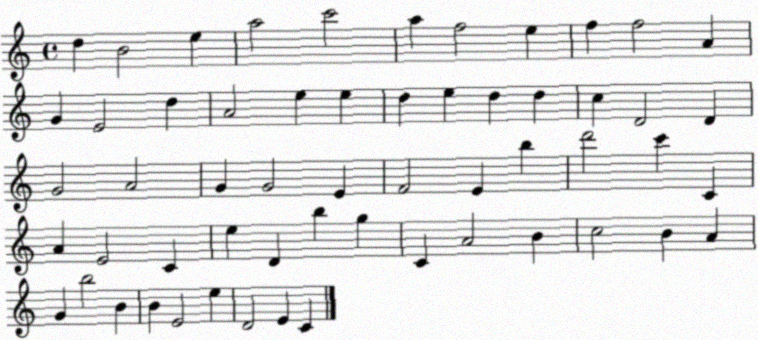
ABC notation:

X:1
T:
M:C
L:1/8
K:C
d2 B4 e2 | a4 c'4 | a2 f4 e2 | f2 f4 A2 |
G2 E4 d2 | A4 e2 e2 | d2 e2 d2 d2 | c2 D4 D2 |
G4 A4 | G2 G4 E2 | F4 E2 b2 | d'4 c'2 C2 |
A2 E4 C2 | e2 D2 b2 g2 | C2 A4 B2 | c4 B2 A2 |
G2 b4 B2 | B2 E4 e2 | D4 E2 C2 |]